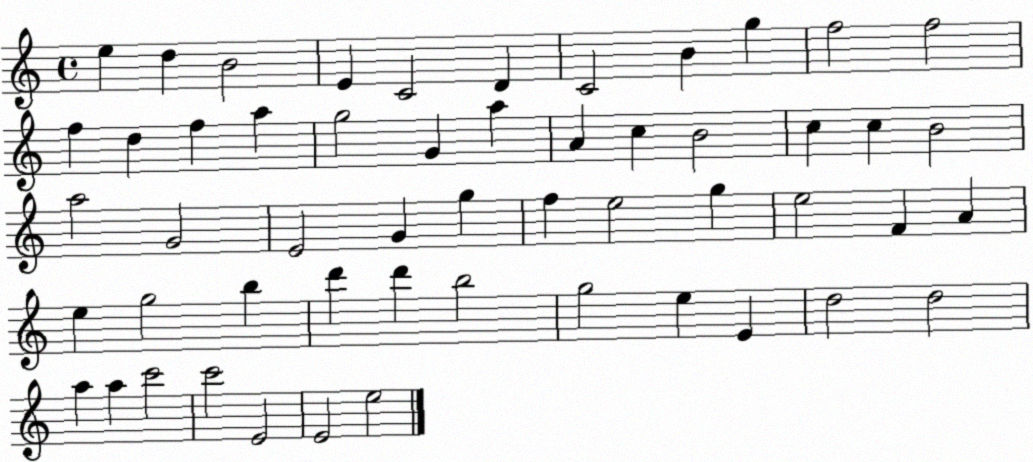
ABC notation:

X:1
T:
M:C
L:1/8
K:C
e2 d2 B4 | E2 C4 D2 | C4 B2 g2 | f4 f4 |
f2 d2 f2 a2 | g4 G2 a2 | A2 c2 B4 | c2 c2 B4 |
a4 G4 | E4 G2 g2 | f2 e4 g2 | e4 F2 A2 |
e2 g4 b2 | d'2 d'2 b4 | g4 e2 E2 | d4 d4 |
a2 a2 c'4 | c'4 E4 | E4 e4 |]